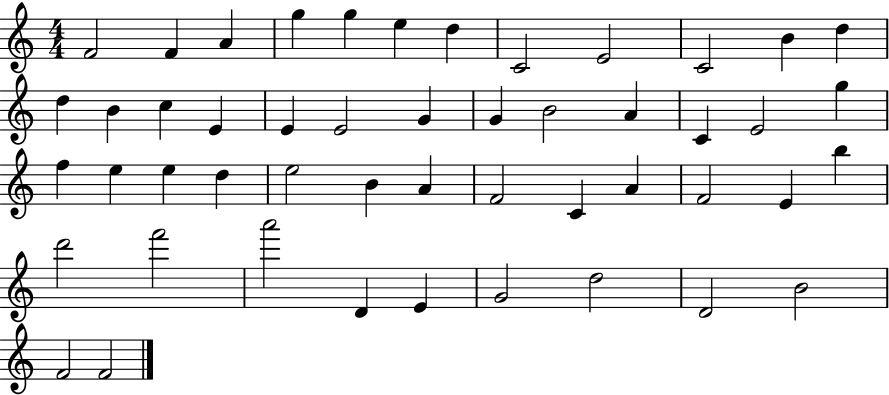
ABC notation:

X:1
T:
M:4/4
L:1/8
K:C
F4 F2 A2 | g2 g2 e2 d2 | C4 E4 | C4 B2 d2 |
d2 B2 c2 E2 | E2 E4 G2 | G2 B4 A2 | C2 E4 g2 |
f2 e2 e2 d2 | e4 B2 A2 | F4 C2 A2 | F4 E2 b2 |
d'4 f'4 | a'4 D2 E2 | G4 d4 | D4 B4 |
F4 F4 |]